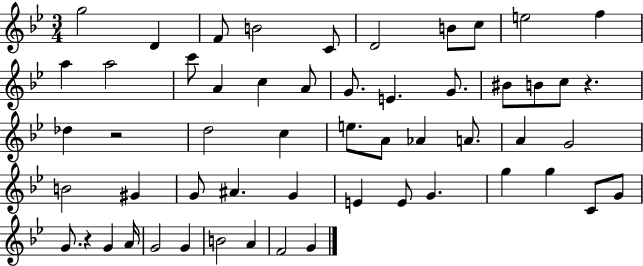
G5/h D4/q F4/e B4/h C4/e D4/h B4/e C5/e E5/h F5/q A5/q A5/h C6/e A4/q C5/q A4/e G4/e. E4/q. G4/e. B#4/e B4/e C5/e R/q. Db5/q R/h D5/h C5/q E5/e. A4/e Ab4/q A4/e. A4/q G4/h B4/h G#4/q G4/e A#4/q. G4/q E4/q E4/e G4/q. G5/q G5/q C4/e G4/e G4/e. R/q G4/q A4/s G4/h G4/q B4/h A4/q F4/h G4/q